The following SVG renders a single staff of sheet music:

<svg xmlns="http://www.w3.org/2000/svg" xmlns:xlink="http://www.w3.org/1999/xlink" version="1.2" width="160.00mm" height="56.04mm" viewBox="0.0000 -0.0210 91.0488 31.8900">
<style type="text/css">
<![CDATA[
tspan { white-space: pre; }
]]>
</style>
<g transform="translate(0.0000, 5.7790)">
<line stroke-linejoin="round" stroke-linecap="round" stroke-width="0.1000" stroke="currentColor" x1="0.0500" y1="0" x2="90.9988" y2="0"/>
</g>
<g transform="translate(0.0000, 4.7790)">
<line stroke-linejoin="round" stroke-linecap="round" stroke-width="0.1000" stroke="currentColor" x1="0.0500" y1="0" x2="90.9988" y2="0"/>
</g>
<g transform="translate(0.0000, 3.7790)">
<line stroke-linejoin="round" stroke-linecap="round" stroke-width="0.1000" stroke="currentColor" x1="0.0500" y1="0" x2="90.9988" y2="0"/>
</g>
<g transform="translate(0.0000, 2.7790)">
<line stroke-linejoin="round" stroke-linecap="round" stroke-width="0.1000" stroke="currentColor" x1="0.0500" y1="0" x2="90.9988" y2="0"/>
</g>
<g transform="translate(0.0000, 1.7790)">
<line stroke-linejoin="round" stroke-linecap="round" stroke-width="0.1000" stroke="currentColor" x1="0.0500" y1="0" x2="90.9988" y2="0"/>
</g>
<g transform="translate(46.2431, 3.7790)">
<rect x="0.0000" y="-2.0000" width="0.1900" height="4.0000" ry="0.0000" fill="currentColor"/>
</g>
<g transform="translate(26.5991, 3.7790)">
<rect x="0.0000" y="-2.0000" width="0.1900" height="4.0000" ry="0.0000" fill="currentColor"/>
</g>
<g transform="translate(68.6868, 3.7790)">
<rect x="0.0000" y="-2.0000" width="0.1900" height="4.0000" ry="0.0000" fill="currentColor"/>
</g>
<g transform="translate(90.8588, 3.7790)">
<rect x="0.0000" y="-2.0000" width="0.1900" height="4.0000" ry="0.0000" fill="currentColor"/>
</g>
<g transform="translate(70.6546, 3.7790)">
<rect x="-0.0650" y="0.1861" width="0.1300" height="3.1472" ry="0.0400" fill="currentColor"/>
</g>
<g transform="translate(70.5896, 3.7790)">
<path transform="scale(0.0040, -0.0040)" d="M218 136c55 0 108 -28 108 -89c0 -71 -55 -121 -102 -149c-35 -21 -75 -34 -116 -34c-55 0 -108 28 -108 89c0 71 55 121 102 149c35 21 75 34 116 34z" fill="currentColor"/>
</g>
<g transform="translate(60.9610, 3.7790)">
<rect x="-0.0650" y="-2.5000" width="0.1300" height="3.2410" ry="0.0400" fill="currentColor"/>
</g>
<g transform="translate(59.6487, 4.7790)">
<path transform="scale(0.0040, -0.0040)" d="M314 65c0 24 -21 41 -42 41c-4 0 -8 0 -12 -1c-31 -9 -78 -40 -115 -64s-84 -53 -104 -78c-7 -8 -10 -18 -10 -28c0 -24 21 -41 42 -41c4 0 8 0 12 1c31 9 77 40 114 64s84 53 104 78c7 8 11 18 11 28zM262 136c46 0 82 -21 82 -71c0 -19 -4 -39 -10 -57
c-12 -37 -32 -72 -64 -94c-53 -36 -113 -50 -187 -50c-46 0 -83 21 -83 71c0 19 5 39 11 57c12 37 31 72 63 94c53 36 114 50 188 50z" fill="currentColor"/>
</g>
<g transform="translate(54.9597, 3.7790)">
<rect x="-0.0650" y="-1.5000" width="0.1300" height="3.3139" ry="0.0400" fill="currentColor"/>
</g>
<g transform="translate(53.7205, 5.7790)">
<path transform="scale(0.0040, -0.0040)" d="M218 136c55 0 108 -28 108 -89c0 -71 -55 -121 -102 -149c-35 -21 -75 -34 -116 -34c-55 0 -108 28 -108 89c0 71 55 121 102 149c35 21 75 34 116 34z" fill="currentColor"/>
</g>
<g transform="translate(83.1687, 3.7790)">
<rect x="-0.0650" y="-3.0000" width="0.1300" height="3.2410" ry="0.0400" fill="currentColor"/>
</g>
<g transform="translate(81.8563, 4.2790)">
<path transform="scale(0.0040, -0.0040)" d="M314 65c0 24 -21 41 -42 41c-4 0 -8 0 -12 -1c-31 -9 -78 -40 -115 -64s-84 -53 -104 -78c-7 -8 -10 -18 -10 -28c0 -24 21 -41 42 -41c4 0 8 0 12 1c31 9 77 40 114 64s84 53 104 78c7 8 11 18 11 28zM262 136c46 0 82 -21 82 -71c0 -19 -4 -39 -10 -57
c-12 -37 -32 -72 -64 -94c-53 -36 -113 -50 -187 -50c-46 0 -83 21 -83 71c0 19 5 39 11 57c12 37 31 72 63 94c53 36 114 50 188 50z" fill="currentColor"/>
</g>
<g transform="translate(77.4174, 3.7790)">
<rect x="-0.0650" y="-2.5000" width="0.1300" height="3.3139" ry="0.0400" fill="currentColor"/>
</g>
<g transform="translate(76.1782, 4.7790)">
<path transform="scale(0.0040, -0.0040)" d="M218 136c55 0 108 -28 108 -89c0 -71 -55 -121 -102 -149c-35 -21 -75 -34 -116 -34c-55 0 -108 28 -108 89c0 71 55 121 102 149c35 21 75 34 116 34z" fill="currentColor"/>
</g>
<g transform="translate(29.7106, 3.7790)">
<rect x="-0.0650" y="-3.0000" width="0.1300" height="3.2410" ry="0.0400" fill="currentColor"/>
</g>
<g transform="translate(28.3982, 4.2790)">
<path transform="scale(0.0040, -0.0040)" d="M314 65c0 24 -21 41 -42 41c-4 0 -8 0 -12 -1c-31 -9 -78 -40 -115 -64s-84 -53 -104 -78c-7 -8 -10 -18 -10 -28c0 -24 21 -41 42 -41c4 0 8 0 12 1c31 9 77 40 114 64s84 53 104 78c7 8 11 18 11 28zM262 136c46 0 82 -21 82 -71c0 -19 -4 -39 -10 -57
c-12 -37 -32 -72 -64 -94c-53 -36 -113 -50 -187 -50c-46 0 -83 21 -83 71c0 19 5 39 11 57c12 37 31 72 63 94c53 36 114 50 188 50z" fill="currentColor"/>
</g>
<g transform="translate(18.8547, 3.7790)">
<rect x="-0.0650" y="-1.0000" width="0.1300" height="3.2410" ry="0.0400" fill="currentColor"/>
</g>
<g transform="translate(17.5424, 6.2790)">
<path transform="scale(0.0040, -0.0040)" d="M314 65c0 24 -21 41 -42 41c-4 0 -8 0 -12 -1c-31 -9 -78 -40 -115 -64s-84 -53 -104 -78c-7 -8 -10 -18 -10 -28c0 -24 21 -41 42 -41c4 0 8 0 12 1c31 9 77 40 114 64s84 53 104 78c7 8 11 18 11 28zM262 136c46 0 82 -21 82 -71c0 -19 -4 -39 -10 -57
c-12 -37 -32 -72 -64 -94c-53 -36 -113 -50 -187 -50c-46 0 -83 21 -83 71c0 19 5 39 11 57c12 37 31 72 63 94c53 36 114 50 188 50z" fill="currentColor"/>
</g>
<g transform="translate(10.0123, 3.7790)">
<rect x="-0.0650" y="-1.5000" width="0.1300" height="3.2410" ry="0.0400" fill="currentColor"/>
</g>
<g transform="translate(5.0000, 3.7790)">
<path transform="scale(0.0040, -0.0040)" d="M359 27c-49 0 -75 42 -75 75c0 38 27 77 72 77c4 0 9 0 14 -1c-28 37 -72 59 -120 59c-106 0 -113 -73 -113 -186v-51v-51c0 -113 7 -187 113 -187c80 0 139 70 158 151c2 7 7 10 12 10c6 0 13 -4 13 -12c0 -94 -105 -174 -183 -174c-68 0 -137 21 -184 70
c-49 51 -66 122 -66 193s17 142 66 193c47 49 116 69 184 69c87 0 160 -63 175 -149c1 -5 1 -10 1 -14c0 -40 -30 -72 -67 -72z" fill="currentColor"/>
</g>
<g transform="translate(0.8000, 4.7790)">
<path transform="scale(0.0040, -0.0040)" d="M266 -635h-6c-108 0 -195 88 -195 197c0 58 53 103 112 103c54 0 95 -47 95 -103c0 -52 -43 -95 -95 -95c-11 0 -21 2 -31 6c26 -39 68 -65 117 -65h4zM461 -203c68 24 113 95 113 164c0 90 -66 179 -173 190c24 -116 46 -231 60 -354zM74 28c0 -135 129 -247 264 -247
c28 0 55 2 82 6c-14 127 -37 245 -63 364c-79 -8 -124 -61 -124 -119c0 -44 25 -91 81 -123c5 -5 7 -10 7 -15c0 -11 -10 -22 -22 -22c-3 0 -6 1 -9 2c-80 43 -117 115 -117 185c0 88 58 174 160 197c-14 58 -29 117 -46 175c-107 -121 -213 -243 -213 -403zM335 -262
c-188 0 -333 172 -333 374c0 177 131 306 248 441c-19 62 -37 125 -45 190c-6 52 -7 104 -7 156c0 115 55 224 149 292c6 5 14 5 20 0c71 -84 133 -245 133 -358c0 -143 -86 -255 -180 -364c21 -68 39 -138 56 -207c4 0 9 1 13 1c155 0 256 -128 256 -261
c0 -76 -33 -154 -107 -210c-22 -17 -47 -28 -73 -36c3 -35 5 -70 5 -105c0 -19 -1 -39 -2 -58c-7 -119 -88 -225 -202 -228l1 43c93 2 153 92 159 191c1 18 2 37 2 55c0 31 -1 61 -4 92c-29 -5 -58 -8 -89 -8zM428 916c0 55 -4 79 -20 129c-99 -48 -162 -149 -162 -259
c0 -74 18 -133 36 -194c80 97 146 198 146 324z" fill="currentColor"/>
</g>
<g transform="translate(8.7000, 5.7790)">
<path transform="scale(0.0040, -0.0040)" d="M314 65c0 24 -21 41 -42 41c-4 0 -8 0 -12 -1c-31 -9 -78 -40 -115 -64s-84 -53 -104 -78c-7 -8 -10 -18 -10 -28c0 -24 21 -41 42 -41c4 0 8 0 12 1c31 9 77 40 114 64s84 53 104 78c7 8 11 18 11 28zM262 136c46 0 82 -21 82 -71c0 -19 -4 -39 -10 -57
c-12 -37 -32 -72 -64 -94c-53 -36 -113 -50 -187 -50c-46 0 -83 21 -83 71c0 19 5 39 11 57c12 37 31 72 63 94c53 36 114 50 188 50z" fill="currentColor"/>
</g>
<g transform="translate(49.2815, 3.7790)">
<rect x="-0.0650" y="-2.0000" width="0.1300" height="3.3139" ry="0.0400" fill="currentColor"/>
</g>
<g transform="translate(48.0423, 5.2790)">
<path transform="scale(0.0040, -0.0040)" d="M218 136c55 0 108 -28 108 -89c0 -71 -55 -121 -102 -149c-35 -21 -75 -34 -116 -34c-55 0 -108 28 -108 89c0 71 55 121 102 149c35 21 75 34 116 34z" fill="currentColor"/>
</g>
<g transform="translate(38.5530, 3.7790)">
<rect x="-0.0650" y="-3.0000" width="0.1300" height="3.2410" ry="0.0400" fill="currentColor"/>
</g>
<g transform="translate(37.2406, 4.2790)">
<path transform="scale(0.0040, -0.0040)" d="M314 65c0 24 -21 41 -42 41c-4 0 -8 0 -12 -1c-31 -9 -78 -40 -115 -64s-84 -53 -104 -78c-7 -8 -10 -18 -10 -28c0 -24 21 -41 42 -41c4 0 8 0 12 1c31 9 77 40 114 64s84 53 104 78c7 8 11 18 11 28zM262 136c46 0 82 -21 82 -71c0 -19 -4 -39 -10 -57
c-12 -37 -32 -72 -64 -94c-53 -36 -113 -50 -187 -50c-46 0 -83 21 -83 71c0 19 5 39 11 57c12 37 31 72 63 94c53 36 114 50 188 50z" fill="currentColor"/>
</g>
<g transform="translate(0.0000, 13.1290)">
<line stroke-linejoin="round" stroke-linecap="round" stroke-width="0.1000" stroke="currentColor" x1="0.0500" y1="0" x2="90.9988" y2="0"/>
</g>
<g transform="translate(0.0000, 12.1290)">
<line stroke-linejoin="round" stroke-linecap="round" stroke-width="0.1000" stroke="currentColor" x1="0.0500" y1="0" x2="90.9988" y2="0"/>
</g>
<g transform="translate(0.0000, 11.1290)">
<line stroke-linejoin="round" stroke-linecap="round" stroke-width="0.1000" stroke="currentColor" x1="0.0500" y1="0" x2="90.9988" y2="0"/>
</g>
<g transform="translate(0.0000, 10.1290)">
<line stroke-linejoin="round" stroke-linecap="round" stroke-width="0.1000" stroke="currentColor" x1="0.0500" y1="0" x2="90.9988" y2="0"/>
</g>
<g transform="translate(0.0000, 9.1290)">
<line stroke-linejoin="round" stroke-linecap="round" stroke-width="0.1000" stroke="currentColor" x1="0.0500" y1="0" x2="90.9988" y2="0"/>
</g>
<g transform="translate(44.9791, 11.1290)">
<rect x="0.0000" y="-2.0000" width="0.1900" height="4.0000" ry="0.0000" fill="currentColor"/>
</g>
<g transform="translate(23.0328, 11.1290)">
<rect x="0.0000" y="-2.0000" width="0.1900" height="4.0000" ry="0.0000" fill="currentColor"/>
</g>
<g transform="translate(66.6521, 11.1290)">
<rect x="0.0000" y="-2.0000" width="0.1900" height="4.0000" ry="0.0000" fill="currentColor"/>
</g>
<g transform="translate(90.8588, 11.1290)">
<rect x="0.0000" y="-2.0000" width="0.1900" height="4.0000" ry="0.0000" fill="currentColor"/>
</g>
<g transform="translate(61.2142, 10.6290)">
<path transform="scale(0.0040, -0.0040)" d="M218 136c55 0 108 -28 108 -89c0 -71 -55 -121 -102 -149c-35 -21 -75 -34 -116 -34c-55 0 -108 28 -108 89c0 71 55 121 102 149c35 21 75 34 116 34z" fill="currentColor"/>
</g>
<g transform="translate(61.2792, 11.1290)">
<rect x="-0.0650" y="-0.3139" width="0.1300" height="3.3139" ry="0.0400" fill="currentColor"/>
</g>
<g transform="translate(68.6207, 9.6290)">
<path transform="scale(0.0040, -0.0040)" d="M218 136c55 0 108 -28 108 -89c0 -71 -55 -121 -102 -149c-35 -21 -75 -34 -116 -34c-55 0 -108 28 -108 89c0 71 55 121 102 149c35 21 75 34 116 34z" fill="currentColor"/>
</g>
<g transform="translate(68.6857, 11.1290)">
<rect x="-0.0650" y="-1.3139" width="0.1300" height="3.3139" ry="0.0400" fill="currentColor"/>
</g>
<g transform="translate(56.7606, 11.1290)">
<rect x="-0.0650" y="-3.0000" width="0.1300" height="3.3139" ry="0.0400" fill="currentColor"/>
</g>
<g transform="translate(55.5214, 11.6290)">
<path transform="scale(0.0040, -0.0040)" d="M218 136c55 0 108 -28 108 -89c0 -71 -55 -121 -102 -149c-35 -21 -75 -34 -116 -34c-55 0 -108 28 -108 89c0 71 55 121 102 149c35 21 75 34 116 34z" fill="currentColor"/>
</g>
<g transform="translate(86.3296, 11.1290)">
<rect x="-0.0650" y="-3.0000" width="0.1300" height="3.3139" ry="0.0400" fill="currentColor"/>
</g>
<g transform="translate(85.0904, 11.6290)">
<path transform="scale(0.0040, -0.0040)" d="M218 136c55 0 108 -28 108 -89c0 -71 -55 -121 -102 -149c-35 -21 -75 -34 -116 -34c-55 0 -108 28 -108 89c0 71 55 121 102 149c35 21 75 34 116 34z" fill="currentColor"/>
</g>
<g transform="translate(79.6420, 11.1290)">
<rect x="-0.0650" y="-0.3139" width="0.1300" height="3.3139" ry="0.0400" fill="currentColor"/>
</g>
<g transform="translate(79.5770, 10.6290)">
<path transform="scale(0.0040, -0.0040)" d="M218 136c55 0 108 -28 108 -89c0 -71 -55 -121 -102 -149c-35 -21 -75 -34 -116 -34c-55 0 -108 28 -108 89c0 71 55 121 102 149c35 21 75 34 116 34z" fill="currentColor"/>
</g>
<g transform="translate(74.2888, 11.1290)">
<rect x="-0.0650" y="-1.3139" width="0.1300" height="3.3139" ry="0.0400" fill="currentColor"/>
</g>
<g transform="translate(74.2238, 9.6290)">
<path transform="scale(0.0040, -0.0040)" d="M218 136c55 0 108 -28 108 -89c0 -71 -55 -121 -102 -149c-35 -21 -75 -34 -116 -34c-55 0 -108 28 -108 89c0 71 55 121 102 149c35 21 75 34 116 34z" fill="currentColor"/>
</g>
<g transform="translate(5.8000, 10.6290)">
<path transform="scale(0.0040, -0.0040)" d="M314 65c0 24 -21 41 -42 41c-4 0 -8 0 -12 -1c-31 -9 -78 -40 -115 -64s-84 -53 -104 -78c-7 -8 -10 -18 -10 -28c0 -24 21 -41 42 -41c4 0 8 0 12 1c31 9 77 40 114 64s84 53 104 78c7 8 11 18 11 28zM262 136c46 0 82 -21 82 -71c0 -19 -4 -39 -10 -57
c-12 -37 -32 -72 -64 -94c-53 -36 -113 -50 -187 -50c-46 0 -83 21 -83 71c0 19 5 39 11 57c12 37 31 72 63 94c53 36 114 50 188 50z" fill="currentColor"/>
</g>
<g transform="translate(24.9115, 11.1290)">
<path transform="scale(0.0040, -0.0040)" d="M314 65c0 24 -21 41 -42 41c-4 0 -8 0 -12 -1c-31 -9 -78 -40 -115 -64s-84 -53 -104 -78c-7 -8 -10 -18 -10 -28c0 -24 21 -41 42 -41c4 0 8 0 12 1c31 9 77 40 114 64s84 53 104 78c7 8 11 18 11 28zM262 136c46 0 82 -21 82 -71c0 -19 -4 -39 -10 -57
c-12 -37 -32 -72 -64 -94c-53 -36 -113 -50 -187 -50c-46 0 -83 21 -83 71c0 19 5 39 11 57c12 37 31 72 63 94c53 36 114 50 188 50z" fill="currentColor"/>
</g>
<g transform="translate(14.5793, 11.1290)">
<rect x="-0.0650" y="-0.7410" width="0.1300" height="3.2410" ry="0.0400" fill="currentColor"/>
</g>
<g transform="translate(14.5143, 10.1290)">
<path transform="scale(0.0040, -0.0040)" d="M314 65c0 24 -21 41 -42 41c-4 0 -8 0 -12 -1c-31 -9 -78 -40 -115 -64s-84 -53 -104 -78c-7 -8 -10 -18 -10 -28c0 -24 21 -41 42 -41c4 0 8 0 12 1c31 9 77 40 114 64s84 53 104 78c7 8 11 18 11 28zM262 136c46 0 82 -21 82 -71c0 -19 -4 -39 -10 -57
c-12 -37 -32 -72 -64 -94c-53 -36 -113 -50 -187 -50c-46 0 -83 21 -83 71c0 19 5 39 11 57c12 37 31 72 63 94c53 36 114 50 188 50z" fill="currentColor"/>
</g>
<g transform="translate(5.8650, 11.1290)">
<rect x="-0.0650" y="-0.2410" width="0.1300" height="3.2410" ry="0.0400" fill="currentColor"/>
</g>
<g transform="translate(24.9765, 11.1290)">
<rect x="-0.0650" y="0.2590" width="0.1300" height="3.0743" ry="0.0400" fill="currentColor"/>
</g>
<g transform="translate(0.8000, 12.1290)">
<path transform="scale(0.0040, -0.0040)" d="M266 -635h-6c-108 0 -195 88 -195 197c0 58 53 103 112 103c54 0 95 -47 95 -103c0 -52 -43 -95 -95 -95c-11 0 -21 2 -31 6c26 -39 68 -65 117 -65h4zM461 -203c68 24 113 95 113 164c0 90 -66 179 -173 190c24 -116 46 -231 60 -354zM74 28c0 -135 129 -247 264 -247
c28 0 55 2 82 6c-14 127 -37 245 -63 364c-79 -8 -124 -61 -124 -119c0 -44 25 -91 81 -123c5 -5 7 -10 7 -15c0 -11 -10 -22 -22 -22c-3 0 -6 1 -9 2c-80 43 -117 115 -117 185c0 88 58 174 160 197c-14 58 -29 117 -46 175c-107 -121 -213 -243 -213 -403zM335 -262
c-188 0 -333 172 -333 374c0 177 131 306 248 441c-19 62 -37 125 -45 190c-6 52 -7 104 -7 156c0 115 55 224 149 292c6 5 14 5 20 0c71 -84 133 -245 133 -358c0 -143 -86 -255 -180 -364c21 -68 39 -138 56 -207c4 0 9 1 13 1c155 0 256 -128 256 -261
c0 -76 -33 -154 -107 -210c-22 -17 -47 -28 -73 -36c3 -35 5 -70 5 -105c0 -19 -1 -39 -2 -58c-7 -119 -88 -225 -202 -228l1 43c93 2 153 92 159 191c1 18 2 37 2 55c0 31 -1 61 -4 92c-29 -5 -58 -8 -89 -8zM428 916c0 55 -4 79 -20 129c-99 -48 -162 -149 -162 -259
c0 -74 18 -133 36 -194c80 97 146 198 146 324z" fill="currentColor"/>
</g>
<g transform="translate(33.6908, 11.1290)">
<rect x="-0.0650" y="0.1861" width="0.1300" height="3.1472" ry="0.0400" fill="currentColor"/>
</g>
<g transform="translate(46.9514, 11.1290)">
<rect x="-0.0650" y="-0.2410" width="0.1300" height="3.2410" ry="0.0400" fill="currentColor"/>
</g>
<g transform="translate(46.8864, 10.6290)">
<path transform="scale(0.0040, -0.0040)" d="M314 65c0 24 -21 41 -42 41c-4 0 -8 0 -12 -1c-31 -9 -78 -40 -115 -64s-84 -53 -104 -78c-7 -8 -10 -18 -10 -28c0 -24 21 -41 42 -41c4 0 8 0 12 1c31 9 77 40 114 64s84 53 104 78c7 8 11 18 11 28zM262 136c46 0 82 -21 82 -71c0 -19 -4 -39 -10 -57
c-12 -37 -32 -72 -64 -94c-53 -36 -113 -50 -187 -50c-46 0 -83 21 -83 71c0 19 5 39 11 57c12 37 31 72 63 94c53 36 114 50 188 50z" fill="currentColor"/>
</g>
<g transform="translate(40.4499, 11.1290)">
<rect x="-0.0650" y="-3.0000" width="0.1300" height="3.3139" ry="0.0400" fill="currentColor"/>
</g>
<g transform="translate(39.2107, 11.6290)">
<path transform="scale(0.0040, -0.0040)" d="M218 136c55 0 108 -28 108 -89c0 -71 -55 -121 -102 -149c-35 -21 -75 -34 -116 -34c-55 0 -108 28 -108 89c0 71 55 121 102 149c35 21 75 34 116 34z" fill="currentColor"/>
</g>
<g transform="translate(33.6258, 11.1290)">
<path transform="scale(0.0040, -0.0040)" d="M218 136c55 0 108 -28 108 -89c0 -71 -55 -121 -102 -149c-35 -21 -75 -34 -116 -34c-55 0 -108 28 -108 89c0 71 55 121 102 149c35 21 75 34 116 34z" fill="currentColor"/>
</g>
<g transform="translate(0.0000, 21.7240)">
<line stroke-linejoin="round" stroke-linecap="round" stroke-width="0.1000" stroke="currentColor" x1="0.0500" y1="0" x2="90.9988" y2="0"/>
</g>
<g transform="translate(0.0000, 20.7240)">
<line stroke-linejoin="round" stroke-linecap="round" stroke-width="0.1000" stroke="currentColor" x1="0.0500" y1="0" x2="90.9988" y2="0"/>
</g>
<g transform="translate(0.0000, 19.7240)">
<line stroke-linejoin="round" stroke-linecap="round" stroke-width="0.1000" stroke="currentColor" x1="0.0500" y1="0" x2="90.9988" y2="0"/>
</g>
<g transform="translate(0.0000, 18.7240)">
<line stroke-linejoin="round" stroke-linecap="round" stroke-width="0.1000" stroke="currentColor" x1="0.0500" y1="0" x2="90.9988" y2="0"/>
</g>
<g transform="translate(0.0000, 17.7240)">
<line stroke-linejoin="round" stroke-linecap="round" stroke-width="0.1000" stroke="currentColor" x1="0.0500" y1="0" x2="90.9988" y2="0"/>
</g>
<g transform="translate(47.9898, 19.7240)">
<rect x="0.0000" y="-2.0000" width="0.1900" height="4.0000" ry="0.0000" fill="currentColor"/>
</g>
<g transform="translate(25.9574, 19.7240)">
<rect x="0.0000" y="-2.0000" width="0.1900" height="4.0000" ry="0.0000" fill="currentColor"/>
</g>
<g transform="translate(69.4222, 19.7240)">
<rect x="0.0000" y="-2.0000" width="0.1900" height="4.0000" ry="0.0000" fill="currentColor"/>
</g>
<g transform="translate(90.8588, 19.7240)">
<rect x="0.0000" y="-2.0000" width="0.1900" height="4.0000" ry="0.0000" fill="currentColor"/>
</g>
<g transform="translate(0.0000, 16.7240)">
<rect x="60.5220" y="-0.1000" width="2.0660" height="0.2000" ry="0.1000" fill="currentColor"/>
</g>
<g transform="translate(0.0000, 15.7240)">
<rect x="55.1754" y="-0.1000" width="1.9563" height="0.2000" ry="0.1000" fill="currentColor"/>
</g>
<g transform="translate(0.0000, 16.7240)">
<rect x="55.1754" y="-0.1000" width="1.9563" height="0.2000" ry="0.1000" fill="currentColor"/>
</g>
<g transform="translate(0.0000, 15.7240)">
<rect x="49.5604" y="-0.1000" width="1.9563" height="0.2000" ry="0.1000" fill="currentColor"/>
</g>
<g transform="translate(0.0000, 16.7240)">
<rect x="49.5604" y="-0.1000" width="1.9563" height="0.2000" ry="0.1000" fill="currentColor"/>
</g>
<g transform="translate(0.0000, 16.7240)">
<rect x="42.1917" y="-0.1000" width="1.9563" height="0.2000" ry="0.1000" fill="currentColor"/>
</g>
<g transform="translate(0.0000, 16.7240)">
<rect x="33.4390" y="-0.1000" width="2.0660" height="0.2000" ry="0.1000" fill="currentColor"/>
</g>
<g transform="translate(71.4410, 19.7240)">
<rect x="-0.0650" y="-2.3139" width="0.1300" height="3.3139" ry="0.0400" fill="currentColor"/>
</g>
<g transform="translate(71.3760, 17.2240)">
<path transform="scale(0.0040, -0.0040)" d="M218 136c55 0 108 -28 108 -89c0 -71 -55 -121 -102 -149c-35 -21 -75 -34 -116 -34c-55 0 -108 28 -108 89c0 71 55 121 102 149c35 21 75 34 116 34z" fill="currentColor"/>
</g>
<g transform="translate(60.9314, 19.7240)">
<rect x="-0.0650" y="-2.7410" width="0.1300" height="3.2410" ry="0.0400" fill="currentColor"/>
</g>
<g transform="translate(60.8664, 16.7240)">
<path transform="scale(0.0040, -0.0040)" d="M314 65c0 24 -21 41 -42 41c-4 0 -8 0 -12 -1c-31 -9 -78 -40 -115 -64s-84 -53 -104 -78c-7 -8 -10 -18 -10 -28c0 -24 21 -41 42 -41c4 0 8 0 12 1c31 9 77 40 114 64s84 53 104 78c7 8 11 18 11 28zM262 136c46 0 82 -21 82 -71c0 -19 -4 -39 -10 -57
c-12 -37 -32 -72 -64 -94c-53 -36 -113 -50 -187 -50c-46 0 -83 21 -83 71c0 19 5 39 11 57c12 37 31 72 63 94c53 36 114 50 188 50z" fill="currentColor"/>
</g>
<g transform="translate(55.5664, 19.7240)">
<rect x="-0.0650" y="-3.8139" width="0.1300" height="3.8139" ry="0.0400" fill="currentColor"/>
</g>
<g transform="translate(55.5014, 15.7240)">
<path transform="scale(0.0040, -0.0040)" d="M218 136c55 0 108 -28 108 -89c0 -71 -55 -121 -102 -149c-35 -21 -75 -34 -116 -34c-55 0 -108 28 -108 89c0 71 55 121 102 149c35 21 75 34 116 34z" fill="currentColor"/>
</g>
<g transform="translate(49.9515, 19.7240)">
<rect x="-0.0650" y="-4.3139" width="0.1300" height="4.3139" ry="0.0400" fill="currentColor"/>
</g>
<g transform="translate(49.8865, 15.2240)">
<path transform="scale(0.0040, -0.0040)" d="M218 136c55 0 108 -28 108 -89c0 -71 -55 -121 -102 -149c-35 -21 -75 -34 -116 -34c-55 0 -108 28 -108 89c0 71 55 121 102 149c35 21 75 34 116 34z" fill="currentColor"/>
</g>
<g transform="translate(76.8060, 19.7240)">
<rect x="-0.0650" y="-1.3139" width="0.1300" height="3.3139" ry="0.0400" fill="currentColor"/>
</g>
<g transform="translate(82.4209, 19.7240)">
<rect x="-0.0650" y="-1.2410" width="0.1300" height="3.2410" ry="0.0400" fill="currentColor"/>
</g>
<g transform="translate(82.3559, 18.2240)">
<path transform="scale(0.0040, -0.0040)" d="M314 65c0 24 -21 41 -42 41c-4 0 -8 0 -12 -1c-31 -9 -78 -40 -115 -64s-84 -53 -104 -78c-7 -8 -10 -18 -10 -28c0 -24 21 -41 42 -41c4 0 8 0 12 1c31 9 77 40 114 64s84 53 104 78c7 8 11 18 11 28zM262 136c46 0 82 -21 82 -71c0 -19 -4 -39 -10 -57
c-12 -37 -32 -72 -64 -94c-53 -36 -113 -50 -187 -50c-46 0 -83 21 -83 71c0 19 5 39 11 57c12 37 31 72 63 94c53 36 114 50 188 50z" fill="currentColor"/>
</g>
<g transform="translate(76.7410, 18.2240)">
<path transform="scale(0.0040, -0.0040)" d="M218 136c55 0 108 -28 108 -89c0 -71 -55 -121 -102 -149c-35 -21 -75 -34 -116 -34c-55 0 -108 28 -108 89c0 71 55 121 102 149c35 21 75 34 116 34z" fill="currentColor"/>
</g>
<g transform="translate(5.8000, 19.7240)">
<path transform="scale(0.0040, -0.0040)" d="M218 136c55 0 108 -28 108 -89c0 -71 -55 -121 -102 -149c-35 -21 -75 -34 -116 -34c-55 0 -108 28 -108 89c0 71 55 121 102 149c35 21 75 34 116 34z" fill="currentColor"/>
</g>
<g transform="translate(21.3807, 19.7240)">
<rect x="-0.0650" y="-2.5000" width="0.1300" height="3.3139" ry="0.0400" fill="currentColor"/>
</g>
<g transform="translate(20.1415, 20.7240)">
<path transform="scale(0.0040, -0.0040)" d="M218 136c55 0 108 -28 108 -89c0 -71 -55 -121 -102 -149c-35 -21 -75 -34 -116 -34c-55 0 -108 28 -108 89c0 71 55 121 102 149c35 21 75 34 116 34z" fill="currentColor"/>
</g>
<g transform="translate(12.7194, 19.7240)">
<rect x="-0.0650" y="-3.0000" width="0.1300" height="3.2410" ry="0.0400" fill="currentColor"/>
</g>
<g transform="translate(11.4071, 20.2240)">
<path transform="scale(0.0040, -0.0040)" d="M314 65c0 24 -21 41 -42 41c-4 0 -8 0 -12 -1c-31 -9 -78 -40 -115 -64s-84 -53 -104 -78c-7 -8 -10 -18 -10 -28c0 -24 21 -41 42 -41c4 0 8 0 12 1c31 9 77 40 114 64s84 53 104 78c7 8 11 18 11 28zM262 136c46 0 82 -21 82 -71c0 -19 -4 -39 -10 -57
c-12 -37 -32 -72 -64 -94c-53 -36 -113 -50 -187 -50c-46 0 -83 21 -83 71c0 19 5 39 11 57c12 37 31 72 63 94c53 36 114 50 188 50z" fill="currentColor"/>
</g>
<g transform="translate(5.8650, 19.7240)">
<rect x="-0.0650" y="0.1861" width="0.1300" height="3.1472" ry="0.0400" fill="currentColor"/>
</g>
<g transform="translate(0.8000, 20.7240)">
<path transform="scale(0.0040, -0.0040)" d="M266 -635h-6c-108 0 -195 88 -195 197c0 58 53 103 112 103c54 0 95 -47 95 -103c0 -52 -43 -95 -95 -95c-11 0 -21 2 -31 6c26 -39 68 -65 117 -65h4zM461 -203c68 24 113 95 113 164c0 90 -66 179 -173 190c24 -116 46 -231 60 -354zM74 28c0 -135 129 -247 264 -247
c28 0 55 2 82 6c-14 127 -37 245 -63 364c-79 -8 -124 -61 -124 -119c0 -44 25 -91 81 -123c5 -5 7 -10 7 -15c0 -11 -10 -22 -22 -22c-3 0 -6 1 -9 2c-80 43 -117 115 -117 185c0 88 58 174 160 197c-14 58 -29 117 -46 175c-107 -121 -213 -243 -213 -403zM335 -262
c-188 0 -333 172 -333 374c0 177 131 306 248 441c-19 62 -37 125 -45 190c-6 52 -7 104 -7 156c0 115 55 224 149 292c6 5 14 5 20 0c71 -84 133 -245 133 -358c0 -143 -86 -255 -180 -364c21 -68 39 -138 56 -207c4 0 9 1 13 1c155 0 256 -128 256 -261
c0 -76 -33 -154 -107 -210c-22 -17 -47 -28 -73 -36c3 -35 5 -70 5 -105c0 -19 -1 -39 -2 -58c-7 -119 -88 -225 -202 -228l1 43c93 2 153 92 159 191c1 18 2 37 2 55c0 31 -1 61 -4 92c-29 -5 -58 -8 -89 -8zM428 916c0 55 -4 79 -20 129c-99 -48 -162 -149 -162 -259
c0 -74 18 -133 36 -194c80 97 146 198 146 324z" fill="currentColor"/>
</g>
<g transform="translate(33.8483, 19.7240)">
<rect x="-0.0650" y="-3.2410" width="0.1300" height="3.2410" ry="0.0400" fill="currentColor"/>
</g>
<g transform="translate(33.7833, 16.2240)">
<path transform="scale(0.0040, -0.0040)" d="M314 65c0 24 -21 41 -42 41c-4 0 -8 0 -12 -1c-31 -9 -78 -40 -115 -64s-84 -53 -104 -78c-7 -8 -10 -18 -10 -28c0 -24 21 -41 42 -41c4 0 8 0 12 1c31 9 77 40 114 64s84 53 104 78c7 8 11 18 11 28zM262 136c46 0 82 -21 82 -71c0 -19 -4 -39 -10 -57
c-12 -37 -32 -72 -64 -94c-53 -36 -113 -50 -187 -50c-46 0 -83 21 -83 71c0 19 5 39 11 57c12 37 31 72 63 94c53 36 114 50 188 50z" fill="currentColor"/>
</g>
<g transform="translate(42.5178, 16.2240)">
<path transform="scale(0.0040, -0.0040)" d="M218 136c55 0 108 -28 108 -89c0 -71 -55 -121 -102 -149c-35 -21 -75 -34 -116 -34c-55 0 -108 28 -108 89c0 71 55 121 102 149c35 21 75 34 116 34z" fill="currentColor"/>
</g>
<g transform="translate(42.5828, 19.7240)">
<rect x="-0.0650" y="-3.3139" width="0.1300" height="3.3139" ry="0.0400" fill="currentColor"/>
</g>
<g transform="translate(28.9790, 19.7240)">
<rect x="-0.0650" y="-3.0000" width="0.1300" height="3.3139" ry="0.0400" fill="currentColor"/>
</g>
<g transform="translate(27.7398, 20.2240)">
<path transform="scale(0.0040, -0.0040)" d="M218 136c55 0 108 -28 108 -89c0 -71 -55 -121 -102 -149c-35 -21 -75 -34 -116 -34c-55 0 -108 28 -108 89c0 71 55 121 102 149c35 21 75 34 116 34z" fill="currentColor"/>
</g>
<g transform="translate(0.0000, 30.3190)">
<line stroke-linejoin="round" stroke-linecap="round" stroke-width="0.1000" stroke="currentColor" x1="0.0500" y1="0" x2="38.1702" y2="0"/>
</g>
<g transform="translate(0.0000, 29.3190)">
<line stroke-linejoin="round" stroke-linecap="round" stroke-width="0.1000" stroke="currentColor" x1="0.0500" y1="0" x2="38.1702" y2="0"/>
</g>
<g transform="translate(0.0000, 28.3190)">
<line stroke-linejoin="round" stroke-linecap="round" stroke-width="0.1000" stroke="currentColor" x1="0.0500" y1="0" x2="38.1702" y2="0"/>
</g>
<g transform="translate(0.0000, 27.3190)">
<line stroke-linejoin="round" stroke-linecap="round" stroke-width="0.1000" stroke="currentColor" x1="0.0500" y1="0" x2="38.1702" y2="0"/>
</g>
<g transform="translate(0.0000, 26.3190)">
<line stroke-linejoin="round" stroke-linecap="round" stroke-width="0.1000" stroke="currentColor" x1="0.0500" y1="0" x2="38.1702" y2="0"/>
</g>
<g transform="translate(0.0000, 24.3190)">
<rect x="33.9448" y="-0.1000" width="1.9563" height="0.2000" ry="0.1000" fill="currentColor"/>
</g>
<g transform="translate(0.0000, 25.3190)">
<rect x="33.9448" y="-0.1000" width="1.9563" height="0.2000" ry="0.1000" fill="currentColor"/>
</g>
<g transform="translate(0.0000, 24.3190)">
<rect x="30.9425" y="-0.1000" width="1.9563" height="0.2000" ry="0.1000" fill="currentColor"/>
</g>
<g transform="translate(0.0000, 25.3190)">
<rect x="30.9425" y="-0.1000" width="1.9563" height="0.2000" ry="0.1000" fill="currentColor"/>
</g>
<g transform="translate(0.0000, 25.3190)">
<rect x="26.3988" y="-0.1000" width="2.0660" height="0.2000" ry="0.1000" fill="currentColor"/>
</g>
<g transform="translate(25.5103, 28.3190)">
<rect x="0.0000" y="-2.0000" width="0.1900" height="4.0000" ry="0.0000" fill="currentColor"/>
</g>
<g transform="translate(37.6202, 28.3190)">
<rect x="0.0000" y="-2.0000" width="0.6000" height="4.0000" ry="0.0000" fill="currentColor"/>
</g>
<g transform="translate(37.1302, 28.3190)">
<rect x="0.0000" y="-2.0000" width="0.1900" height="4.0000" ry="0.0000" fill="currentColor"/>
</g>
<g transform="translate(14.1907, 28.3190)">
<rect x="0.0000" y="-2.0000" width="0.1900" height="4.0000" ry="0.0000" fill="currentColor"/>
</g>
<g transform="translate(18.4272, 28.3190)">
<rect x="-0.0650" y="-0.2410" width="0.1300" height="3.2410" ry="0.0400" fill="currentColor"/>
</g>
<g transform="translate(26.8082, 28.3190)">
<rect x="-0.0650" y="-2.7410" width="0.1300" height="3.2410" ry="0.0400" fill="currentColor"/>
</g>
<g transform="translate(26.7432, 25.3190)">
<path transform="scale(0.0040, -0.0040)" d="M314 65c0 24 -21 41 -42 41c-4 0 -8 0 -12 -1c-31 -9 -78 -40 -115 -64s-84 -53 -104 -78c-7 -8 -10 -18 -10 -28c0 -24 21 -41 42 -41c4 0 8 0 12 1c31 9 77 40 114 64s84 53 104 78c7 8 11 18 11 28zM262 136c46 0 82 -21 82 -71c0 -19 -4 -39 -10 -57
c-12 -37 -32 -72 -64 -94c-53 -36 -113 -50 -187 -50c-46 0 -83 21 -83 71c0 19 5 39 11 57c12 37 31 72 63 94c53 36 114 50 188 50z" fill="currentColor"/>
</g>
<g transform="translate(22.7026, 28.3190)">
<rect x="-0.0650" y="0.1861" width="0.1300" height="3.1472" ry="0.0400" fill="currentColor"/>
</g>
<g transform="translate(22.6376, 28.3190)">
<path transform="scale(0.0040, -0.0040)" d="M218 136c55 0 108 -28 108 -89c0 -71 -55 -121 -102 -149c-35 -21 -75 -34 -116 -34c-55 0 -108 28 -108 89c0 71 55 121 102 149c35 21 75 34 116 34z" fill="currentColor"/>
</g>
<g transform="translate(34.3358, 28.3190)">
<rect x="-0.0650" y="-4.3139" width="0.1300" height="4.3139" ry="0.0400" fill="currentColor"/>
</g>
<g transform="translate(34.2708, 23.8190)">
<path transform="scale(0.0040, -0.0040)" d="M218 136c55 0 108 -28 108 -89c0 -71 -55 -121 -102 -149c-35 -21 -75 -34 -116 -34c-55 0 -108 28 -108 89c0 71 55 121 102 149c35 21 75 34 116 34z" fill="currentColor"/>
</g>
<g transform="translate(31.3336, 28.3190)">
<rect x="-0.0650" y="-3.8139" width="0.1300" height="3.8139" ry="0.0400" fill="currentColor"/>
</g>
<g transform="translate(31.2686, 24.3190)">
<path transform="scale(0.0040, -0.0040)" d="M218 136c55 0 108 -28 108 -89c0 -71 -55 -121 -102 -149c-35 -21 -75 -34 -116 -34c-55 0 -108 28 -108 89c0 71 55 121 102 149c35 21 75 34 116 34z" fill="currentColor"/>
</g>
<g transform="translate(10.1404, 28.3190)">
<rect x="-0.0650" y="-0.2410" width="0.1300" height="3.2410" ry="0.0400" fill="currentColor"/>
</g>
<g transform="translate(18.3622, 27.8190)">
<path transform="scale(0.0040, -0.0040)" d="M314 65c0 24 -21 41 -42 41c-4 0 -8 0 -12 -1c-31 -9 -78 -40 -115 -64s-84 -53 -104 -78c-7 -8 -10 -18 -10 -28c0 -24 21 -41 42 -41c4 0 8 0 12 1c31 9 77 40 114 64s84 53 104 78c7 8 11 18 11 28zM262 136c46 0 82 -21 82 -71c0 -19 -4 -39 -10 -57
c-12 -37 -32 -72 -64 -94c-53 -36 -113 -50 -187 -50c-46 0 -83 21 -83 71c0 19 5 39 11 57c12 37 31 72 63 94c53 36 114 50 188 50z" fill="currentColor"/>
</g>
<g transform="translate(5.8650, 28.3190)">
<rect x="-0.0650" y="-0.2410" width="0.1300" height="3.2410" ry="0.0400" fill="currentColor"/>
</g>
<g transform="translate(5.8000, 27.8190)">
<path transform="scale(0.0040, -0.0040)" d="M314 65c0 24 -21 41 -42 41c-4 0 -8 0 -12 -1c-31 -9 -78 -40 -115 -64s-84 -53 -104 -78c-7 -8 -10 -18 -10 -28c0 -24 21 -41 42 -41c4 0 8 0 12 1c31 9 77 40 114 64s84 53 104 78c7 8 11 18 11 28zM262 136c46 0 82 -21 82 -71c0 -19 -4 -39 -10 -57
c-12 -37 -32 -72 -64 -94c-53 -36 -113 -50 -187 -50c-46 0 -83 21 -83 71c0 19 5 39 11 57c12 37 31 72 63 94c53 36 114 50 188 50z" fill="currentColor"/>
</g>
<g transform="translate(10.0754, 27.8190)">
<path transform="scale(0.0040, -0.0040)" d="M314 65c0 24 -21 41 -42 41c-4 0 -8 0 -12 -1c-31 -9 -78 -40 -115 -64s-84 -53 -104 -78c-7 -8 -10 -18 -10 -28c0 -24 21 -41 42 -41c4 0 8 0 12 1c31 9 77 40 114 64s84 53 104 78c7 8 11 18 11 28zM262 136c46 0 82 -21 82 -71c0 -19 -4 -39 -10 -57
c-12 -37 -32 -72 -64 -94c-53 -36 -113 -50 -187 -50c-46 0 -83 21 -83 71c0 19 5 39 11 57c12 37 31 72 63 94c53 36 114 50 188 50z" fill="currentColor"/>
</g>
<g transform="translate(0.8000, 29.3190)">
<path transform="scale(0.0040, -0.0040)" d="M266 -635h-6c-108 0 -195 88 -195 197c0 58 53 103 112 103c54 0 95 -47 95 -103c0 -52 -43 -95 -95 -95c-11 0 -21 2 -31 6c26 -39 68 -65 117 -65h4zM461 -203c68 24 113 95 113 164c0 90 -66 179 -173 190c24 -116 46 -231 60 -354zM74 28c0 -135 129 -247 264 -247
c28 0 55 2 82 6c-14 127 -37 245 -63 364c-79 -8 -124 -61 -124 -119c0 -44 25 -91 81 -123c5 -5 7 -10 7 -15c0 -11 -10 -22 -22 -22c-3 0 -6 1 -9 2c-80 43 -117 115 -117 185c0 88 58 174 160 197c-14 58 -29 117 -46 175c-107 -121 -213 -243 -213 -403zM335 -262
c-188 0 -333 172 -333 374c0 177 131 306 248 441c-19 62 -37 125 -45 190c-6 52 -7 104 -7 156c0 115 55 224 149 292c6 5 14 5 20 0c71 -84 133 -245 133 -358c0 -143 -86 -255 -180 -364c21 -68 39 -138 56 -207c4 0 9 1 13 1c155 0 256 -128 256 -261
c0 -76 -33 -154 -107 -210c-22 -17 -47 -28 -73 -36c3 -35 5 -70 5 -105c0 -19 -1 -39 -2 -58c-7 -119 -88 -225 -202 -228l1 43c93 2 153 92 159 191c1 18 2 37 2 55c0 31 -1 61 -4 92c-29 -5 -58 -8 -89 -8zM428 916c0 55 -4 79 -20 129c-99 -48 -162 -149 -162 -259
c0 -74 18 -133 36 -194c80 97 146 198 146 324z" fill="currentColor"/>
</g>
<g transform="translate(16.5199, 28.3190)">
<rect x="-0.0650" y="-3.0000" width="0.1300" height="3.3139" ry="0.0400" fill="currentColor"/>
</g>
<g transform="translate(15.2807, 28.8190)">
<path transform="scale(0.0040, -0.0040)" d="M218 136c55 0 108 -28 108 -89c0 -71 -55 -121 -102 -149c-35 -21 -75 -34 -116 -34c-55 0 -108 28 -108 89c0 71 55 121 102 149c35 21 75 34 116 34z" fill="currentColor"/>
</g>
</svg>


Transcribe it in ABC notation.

X:1
T:
M:C
L:1/8
K:C
E4 D4 | A4 A4 | F2 E2 G4 | B2 G2 A4 |
c4 d4 | B4 B2 A2 | c4 A2 c2 | e2 e2 c2 A2 |
B2 A4 G2 | A2 b4 b2 | d'2 c'2 a4 | g2 e2 e4 |
c4 c4 | A2 c4 B2 | a4 c'2 d'2 |]